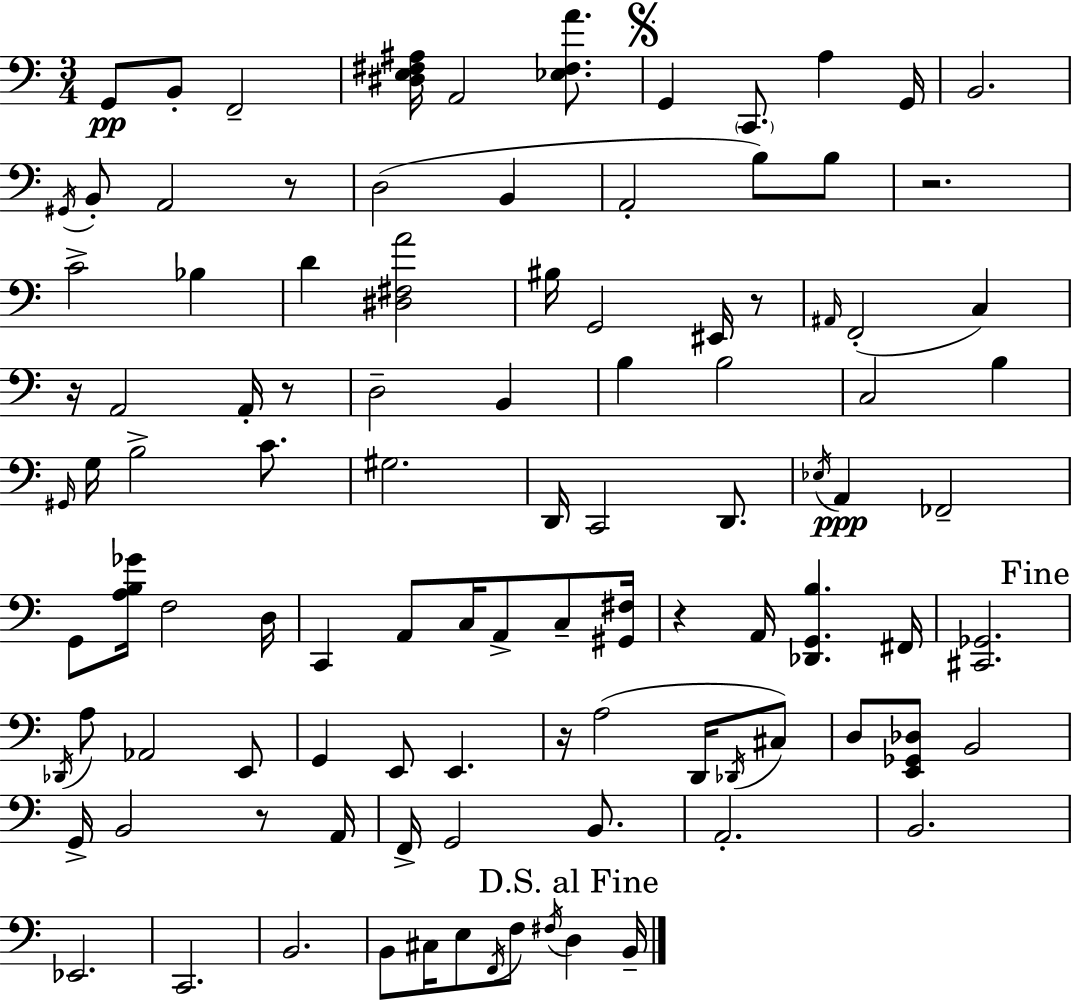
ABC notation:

X:1
T:
M:3/4
L:1/8
K:Am clef=bass
!pp!G,, .B,, !tenuto!F,,4 | [^D,E,^F,^A,]/2 =A,,4 [_E,^F,=A]3/2 !segno!| G,,2 C,,3/2 A,2 G,,/2 | B,,6 |
{/^G,,/2} .B,, A,,4 z | (D,4 B,,2 | .A,,4 B,) B, | z6 |
!accent!C4 _B,2 | D2 [^D,^F,A]4 | ^B,/2 G,,4 ^E,,/2 z | {^A,,/2} (.F,,4 C,2) |
z/2 A,,4 .A,,/2 z | !tenuto!D,4 B,,2 | B,2 B,4 | C,4 B,2 |
{^G,,/2} =G,/2 !accent!B,4 C3/2 | ^G,6 | D,,/2 C,,4 D,,3/2 | {/_E,/2} !ppp!A,,2 !tenuto!_F,,4 |
G,, [A,B,_G]/2 F,4 D,/2 | C,,2 A,, C,/2 !accent!A,, !tenuto!C, [^G,,^F,]/2 | z2 A,,/2 [_D,,G,,B,]3 ^F,,/2 | [^C,,_G,,]6 "^Fine"|
{/_D,,/2} A, _A,,4 E,, | G,,2 E,, E,,3 | z/2 (A,4 D,,/2 {/_D,,/2} ^C,) | D, [E,,_G,,_D,] B,,4 |
!accent!G,,/2 B,,4 z A,,/2 | !accent!F,,/2 G,,4 B,,3/2 | .A,,6 | B,,6 |
_E,,6 | C,,6 | B,,6 | B,, ^C,/2 E, {/F,,/2} F, {/^F,/2} D,2 !tenuto!B,,/2 "^D.S. al Fine"|]